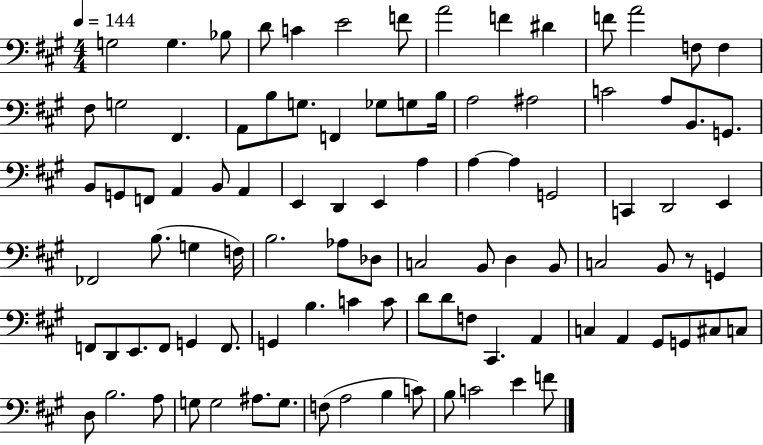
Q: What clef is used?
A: bass